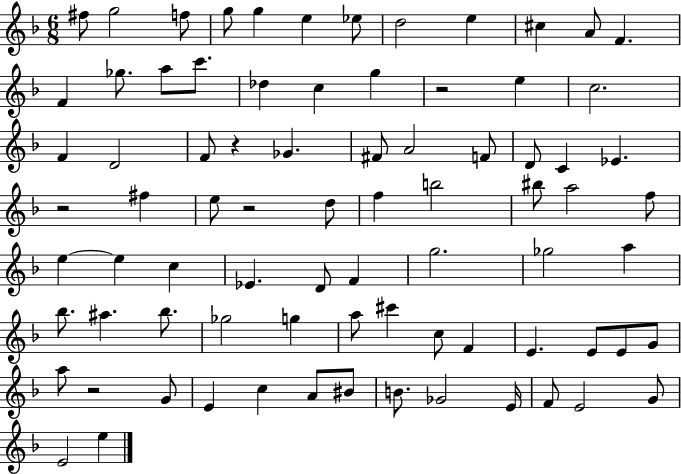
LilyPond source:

{
  \clef treble
  \numericTimeSignature
  \time 6/8
  \key f \major
  fis''8 g''2 f''8 | g''8 g''4 e''4 ees''8 | d''2 e''4 | cis''4 a'8 f'4. | \break f'4 ges''8. a''8 c'''8. | des''4 c''4 g''4 | r2 e''4 | c''2. | \break f'4 d'2 | f'8 r4 ges'4. | fis'8 a'2 f'8 | d'8 c'4 ees'4. | \break r2 fis''4 | e''8 r2 d''8 | f''4 b''2 | bis''8 a''2 f''8 | \break e''4~ e''4 c''4 | ees'4. d'8 f'4 | g''2. | ges''2 a''4 | \break bes''8. ais''4. bes''8. | ges''2 g''4 | a''8 cis'''4 c''8 f'4 | e'4. e'8 e'8 g'8 | \break a''8 r2 g'8 | e'4 c''4 a'8 bis'8 | b'8. ges'2 e'16 | f'8 e'2 g'8 | \break e'2 e''4 | \bar "|."
}